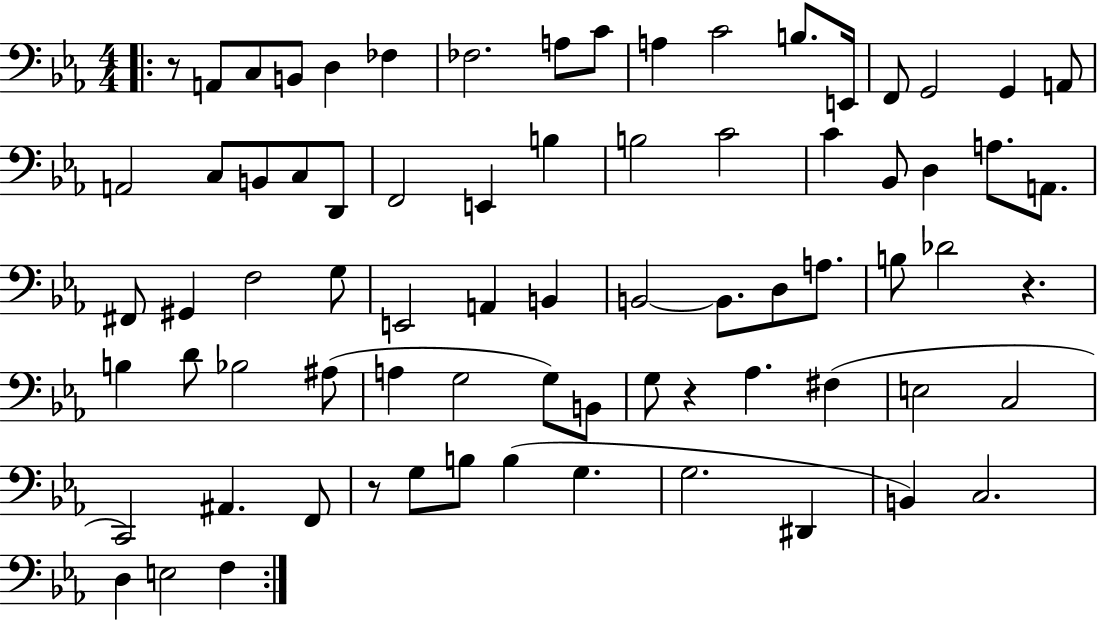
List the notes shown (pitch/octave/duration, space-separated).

R/e A2/e C3/e B2/e D3/q Fb3/q Fb3/h. A3/e C4/e A3/q C4/h B3/e. E2/s F2/e G2/h G2/q A2/e A2/h C3/e B2/e C3/e D2/e F2/h E2/q B3/q B3/h C4/h C4/q Bb2/e D3/q A3/e. A2/e. F#2/e G#2/q F3/h G3/e E2/h A2/q B2/q B2/h B2/e. D3/e A3/e. B3/e Db4/h R/q. B3/q D4/e Bb3/h A#3/e A3/q G3/h G3/e B2/e G3/e R/q Ab3/q. F#3/q E3/h C3/h C2/h A#2/q. F2/e R/e G3/e B3/e B3/q G3/q. G3/h. D#2/q B2/q C3/h. D3/q E3/h F3/q